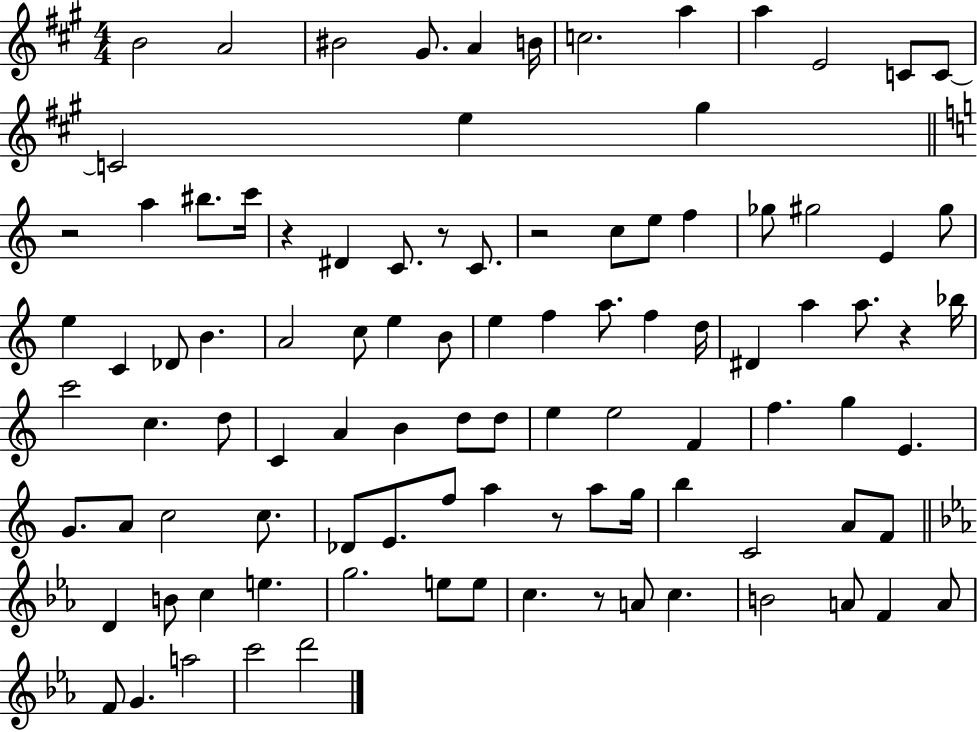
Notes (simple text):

B4/h A4/h B#4/h G#4/e. A4/q B4/s C5/h. A5/q A5/q E4/h C4/e C4/e C4/h E5/q G#5/q R/h A5/q B#5/e. C6/s R/q D#4/q C4/e. R/e C4/e. R/h C5/e E5/e F5/q Gb5/e G#5/h E4/q G#5/e E5/q C4/q Db4/e B4/q. A4/h C5/e E5/q B4/e E5/q F5/q A5/e. F5/q D5/s D#4/q A5/q A5/e. R/q Bb5/s C6/h C5/q. D5/e C4/q A4/q B4/q D5/e D5/e E5/q E5/h F4/q F5/q. G5/q E4/q. G4/e. A4/e C5/h C5/e. Db4/e E4/e. F5/e A5/q R/e A5/e G5/s B5/q C4/h A4/e F4/e D4/q B4/e C5/q E5/q. G5/h. E5/e E5/e C5/q. R/e A4/e C5/q. B4/h A4/e F4/q A4/e F4/e G4/q. A5/h C6/h D6/h